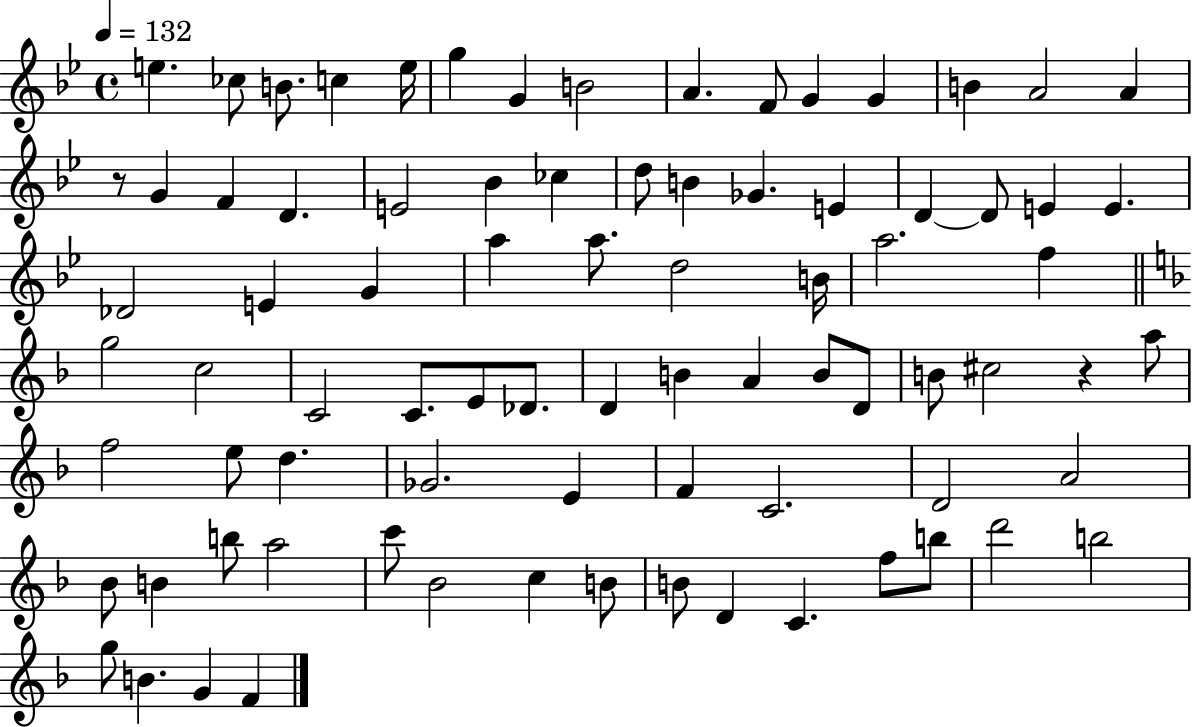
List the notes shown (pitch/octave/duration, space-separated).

E5/q. Cb5/e B4/e. C5/q E5/s G5/q G4/q B4/h A4/q. F4/e G4/q G4/q B4/q A4/h A4/q R/e G4/q F4/q D4/q. E4/h Bb4/q Cb5/q D5/e B4/q Gb4/q. E4/q D4/q D4/e E4/q E4/q. Db4/h E4/q G4/q A5/q A5/e. D5/h B4/s A5/h. F5/q G5/h C5/h C4/h C4/e. E4/e Db4/e. D4/q B4/q A4/q B4/e D4/e B4/e C#5/h R/q A5/e F5/h E5/e D5/q. Gb4/h. E4/q F4/q C4/h. D4/h A4/h Bb4/e B4/q B5/e A5/h C6/e Bb4/h C5/q B4/e B4/e D4/q C4/q. F5/e B5/e D6/h B5/h G5/e B4/q. G4/q F4/q